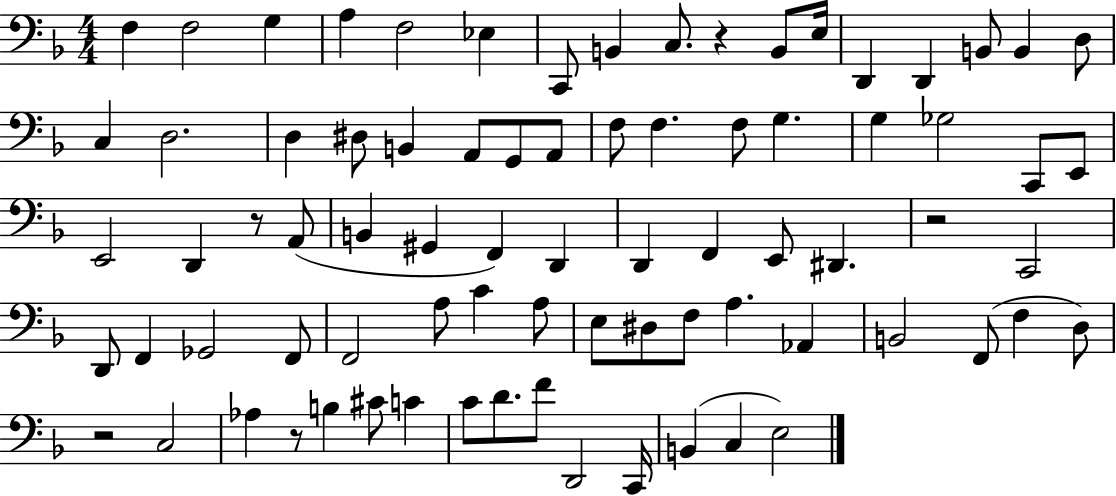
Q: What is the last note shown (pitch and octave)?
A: E3